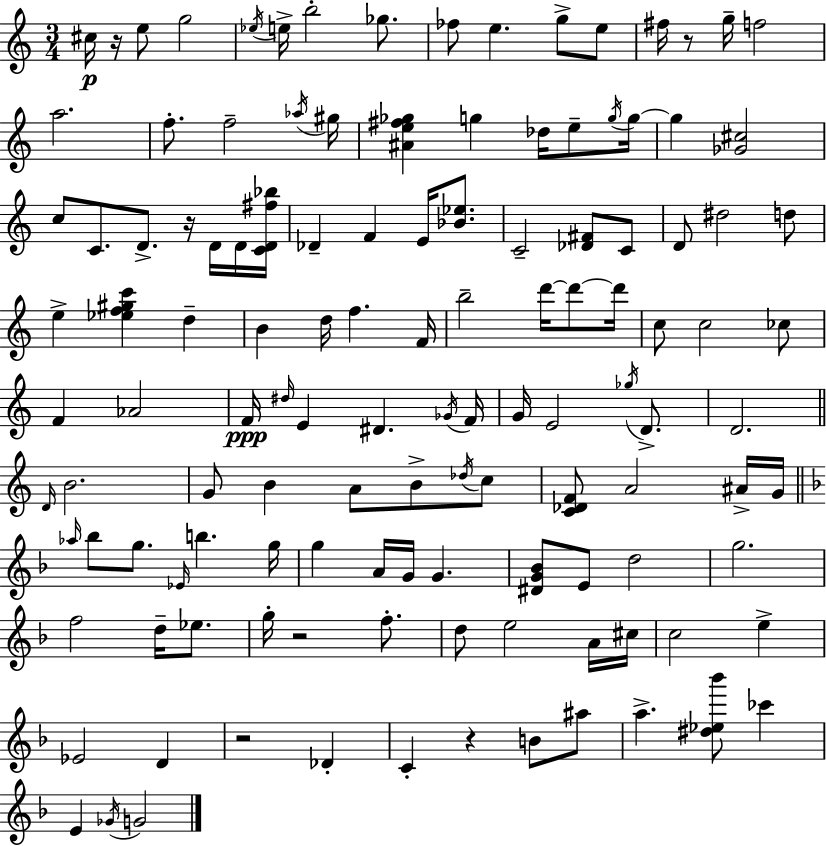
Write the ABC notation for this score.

X:1
T:
M:3/4
L:1/8
K:Am
!p!^c/2 z/2 e g4 | {/_e/2} !accent!=e/2 .b4 _g3/2 | _f e3 !accent!g e | ^f/2 z !tenuto!g/2 =f4 |
a6 | .f3/2 !tenuto!f4 {/_a/2} ^g/2 | [^Ae^f_g]2 =g2 _d/2 !tenuto!e {/=g/2} =g/2- | g2 [_G^c]4 |
c C3/2 !accent!D3/2 z/2 D/2 D/2 [CD^f_b]/2 | !tenuto!_D2 F2 E/2 [_B_e]3/2 | !tenuto!C4 [_D^F] C | D ^d4 =d |
!accent!e2 [_ef^gc']2 !tenuto!d2 | B2 d/2 f3 F/2 | !tenuto!b4 d'/2- d'- d'/2 | c c4 _c |
F2 _A4 | !ppp!F/2 {^d/2} E2 ^D3 {/_G/2} F/2 | G/2 E4 {/_g/2} !accent!D3/2 | D6 ||
K:Am
{D/2} B6 | G B2 A !accent!B {/_d/2} c | [C_DF] A4 !accent!^A/2 G/2 ||
K:Dm
{_a/2} b g3/2 {_E/2} =b3 g/2 | g2 A/2 G/2 G3 | [^DGB] E =d4 | g6 |
f4 !tenuto!d/2 _e3/2 | .g/2 z4 .f3/2 | d e4 A/2 ^c/2 | c4 !accent!e2 |
_E4 D2 | z4 ._D2 | .C2 z2 =B ^a | !accent!a3 [^d_eb'] _c'2 |
E2 {/_G/2} =G4 |]